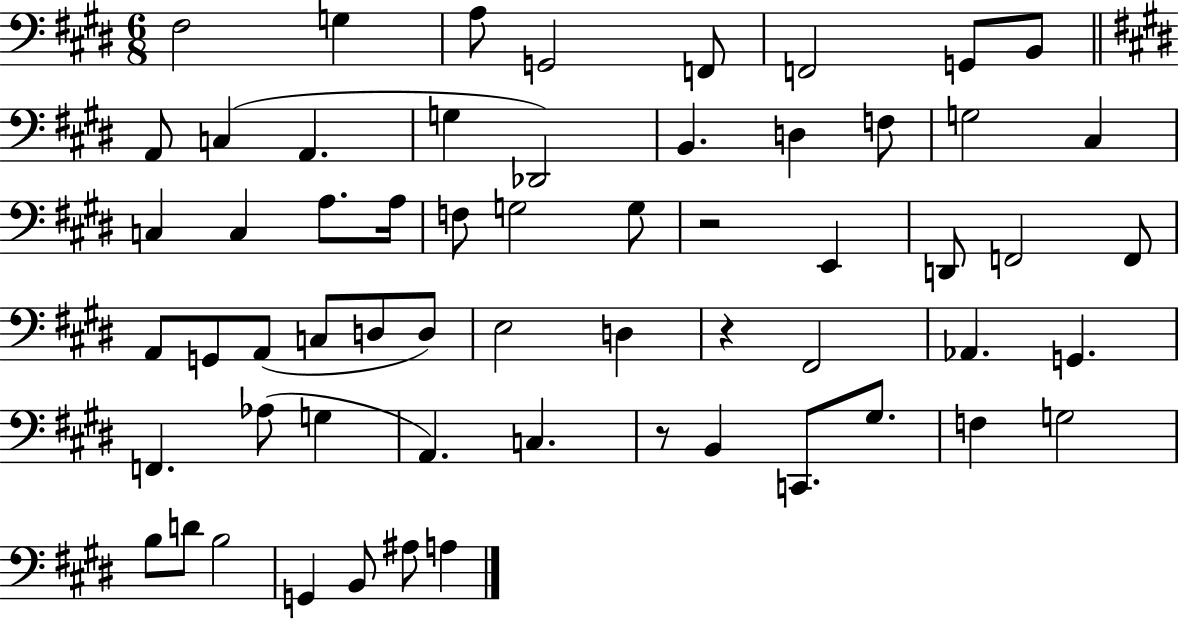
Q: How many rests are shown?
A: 3